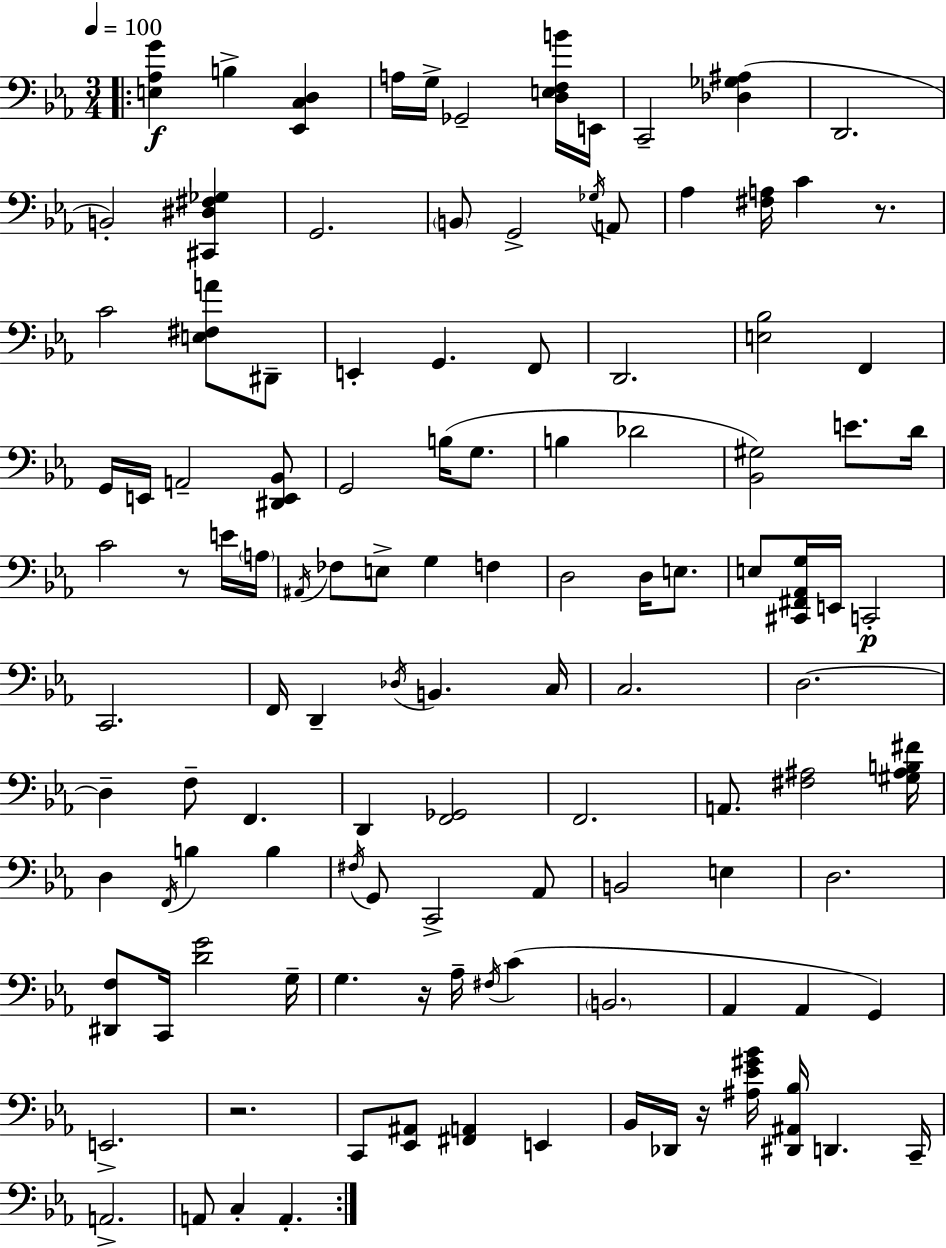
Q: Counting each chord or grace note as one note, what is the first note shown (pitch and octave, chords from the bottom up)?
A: [E3,Ab3,G4]